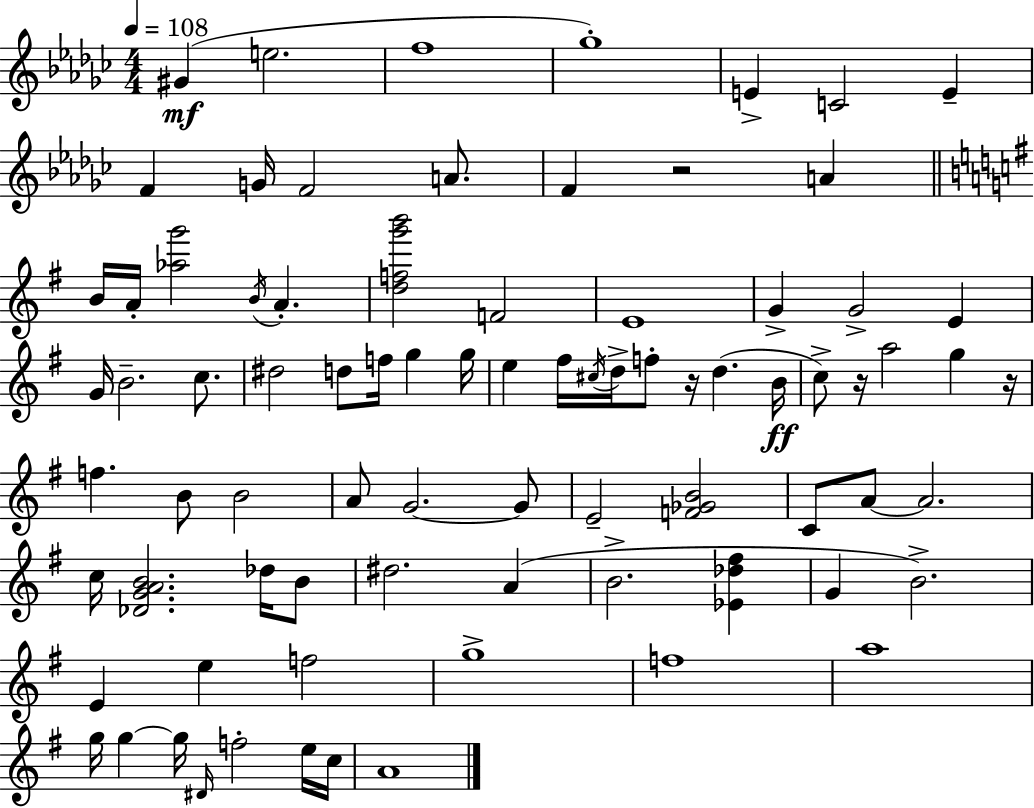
{
  \clef treble
  \numericTimeSignature
  \time 4/4
  \key ees \minor
  \tempo 4 = 108
  gis'4(\mf e''2. | f''1 | ges''1-.) | e'4-> c'2 e'4-- | \break f'4 g'16 f'2 a'8. | f'4 r2 a'4 | \bar "||" \break \key g \major b'16 a'16-. <aes'' g'''>2 \acciaccatura { b'16 } a'4.-. | <d'' f'' g''' b'''>2 f'2 | e'1 | g'4-> g'2-> e'4 | \break g'16 b'2.-- c''8. | dis''2 d''8 f''16 g''4 g''16 | e''4 fis''16 \acciaccatura { cis''16 } d''16-> f''8-. r16 d''4.( b'16\ff | c''8->) r16 a''2 g''4 r16 | \break f''4. b'8 b'2 | a'8 g'2.~ g'8 | e'2-- <f' ges' b'>2 | c'8 a'8~ a'2. | \break c''16 <des' g' a' b'>2. des''16 b'8 | dis''2. a'4( | b'2.-> <ees' des'' fis''>4 | g'4 b'2.->) | \break e'4 e''4 f''2 | g''1-> | f''1 | a''1 | \break g''16 g''4~ g''16 \grace { dis'16 } f''2-. e''16 c''16 | a'1 | \bar "|."
}